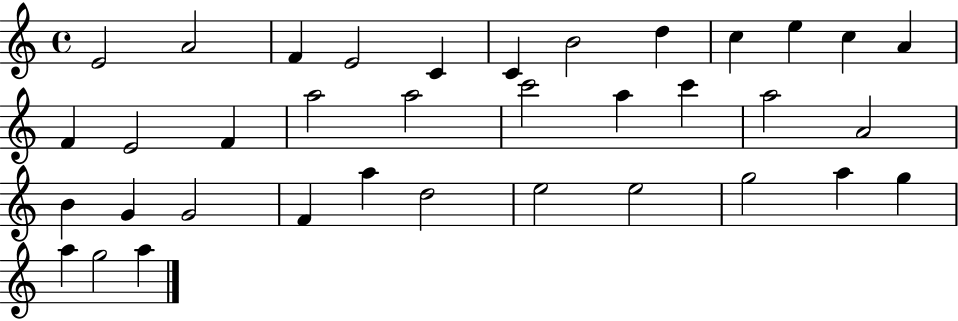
{
  \clef treble
  \time 4/4
  \defaultTimeSignature
  \key c \major
  e'2 a'2 | f'4 e'2 c'4 | c'4 b'2 d''4 | c''4 e''4 c''4 a'4 | \break f'4 e'2 f'4 | a''2 a''2 | c'''2 a''4 c'''4 | a''2 a'2 | \break b'4 g'4 g'2 | f'4 a''4 d''2 | e''2 e''2 | g''2 a''4 g''4 | \break a''4 g''2 a''4 | \bar "|."
}